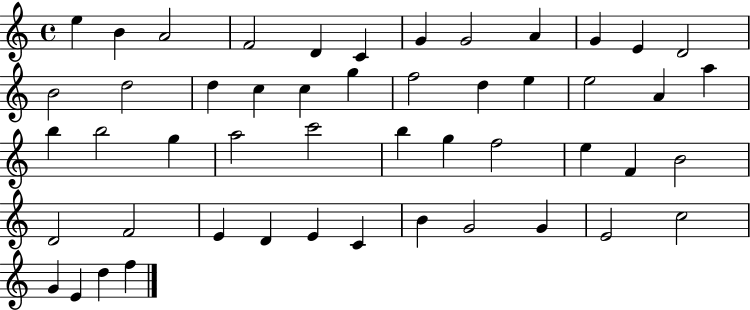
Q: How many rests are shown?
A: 0